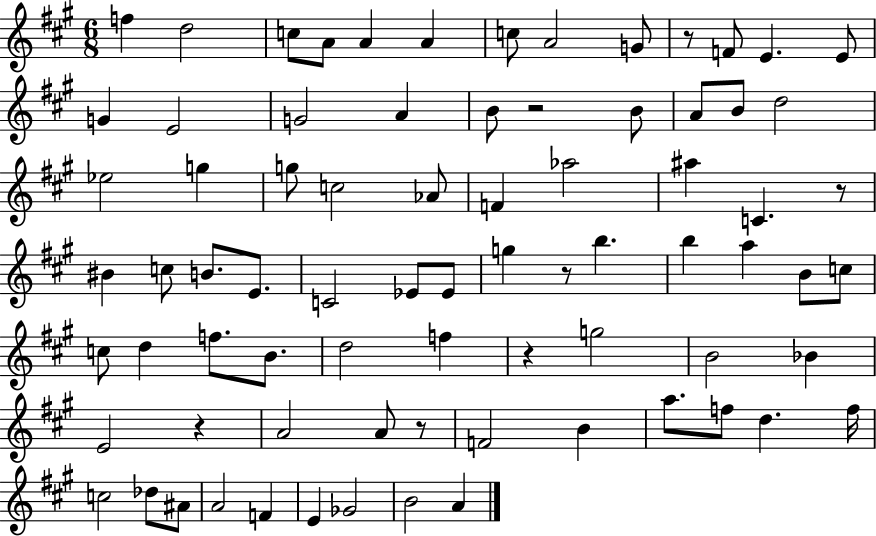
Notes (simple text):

F5/q D5/h C5/e A4/e A4/q A4/q C5/e A4/h G4/e R/e F4/e E4/q. E4/e G4/q E4/h G4/h A4/q B4/e R/h B4/e A4/e B4/e D5/h Eb5/h G5/q G5/e C5/h Ab4/e F4/q Ab5/h A#5/q C4/q. R/e B#4/q C5/e B4/e. E4/e. C4/h Eb4/e Eb4/e G5/q R/e B5/q. B5/q A5/q B4/e C5/e C5/e D5/q F5/e. B4/e. D5/h F5/q R/q G5/h B4/h Bb4/q E4/h R/q A4/h A4/e R/e F4/h B4/q A5/e. F5/e D5/q. F5/s C5/h Db5/e A#4/e A4/h F4/q E4/q Gb4/h B4/h A4/q